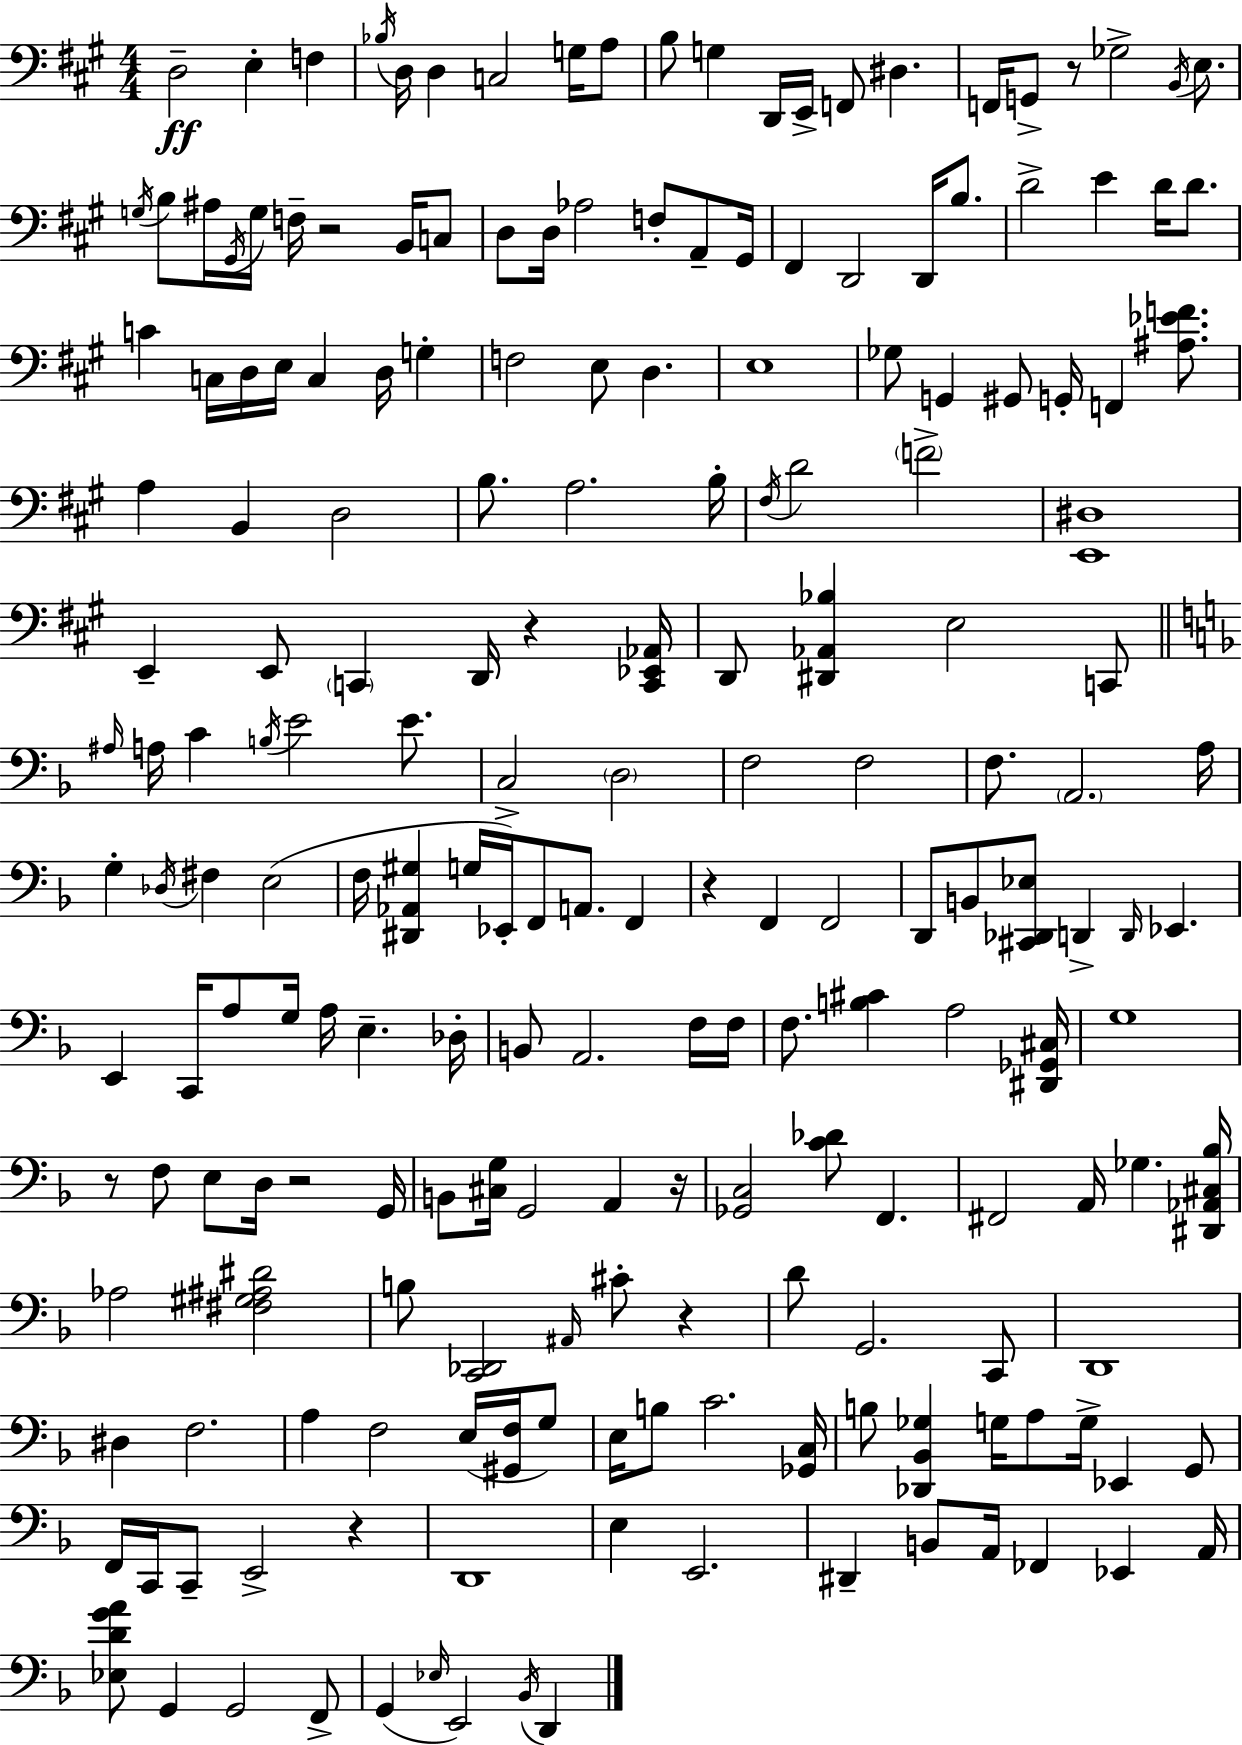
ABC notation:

X:1
T:
M:4/4
L:1/8
K:A clef=bass
!ff!!tenuto!D,4 .E,2 =F,2 | {/_B,/2} D,/2 D,2 =C,4 =G,/2 A, | B, =G,2 D,,/2 !accent!E,,/2 =F,, ^D,3 | =F,,/2 !accent!=G,, z !accent!_G,4 {/B,,/2} E,3/2 |
{/=G,/2} B, ^A,/2 {/^G,,/2} =G,/2 !tenuto!=F,/2 z4 B,,/2 =C, | D, D,/2 _A,4 .=F, !tenuto!=A,, G,,/2 | F,,2 D,,4 D,,/2 B,3/2 | !accent!D4 E2 D/2 D3/2 |
=C2 =C,/2 D,/2 E,/2 =C,2 D,/2 .=G,2 | =F,4 E, D,3 | E,8 | _G, =G,,2 ^G,, .=G,,/2 =F,,2 [^A,_E=F]3/2 |
A,2 B,,2 D,4 | B,3/2 A,6 .B,/2 | {/F,/2} D4 !accent!=F4 | [E,,^D,]8 |
!tenuto!E,,2 E,, =C,,2 D,,/2 z2 [=C,,_E,,_A,,]/2 | D,, [^D,,_A,,_B,]2 E,4 =C,, ||
K:F clef=bass
{^A,/2} =A,/2 C2 {/=B,/2} E4 E3/2 | !accent!C,4 D,4 | F,4 F,4 | F,3/2 A,,6 A,/2 |
.G,2 {/_D,/2} ^F,2 (E,4 | F,/2 [^D,,_A,,^G,]2 =G,/2 ._E,,/2) F,, =A,,3/2 F,,2 | z2 F,,2 F,,4 | D,, =B,, [^C,,_D,,_E,] !accent!=D,,2 {=D,,/2} _E,,3 |
E,,2 C,,/2 A, G,/2 A,/2 !tenuto!E,3 ._D,/2 | =B,, A,,6 F,/2 F,/2 | F,3/2 [=B,^C]2 A,4 [^D,,_G,,^C,]/2 | G,8 |
z F, E, D,/2 z4 G,,/2 | =B,, [^C,G,]/2 G,,4 A,,2 z/2 | [_G,,C,]4 [C_D] F,,3 | ^F,,4 A,,/2 _G,3 [^D,,_A,,^C,B,]/2 |
_A,4 [^F,^G,^A,^D]4 | =B, [C,,_D,,]4 {^A,,/2} .^C z2 | D G,,6 C,, | D,,8 |
^D,2 F,6 | A,2 F,4 (E,/2 [^G,,F,]/2 =G,) | E,/2 =B, C6 [_G,,C,]/2 | =B, [_D,,_B,,_G,]2 =G,/2 A, !accent!=G,/2 _E,,2 =G,, |
F,,/2 C,,/2 !tenuto!C,, !accent!E,,4 z2 | D,,8 | E,2 E,,6 | !tenuto!^D,,2 =B,, A,,/2 _F,,2 _E,,2 A,,/2 |
[_E,DGA] G,,2 G,,4 !accent!F,, | (G,,2 {_E,/2} =E,,4) {/B,,/2} D,,2 |]